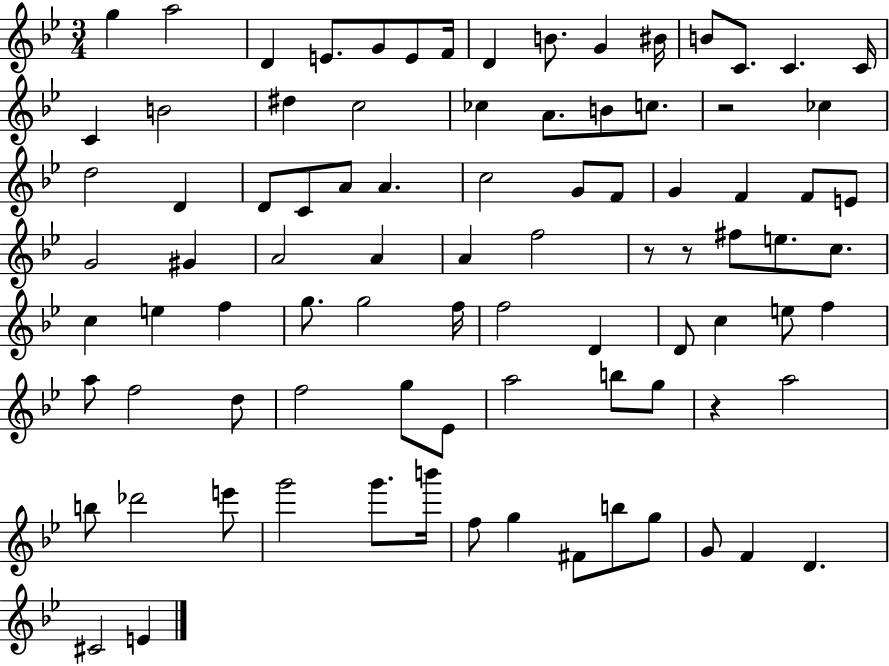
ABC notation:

X:1
T:
M:3/4
L:1/8
K:Bb
g2 a4 | D2 =E3/2 G =E F/2 | D2 =B3/2 G2 ^B/2 | =B C3/2 C3 C/2 |
C2 =B4 | ^d2 c4 | _c2 A3/2 =B =c3/2 | z4 _c2 |
d4 D2 | D C A A3 | c4 G F | G2 F2 F =E |
G4 ^G2 | A4 A2 | A2 f4 | z z ^f =e3/2 c3/2 |
c2 =e2 f2 | g3/2 g4 f/2 | f4 D2 | D c2 =e f2 |
a f4 d | f4 g E | a4 =b g | z2 a4 |
=b _d'4 =e' | g'4 g'3/2 =b'/2 | f g2 ^F =b g | G F2 D3 |
^C4 =E2 |]